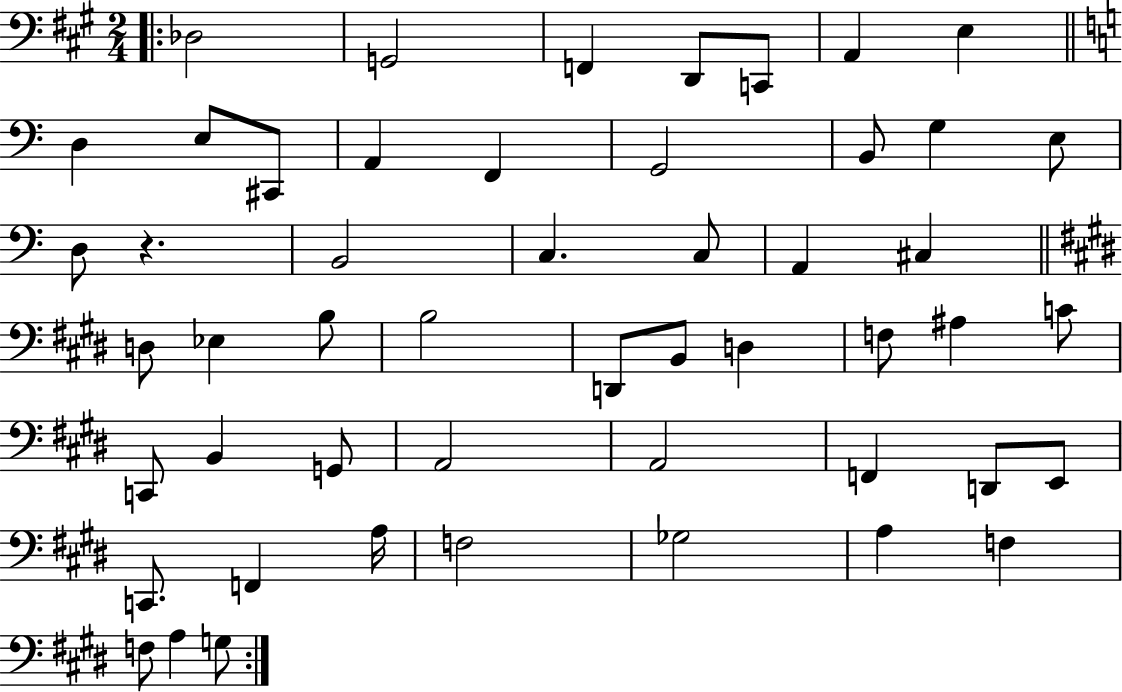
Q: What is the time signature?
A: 2/4